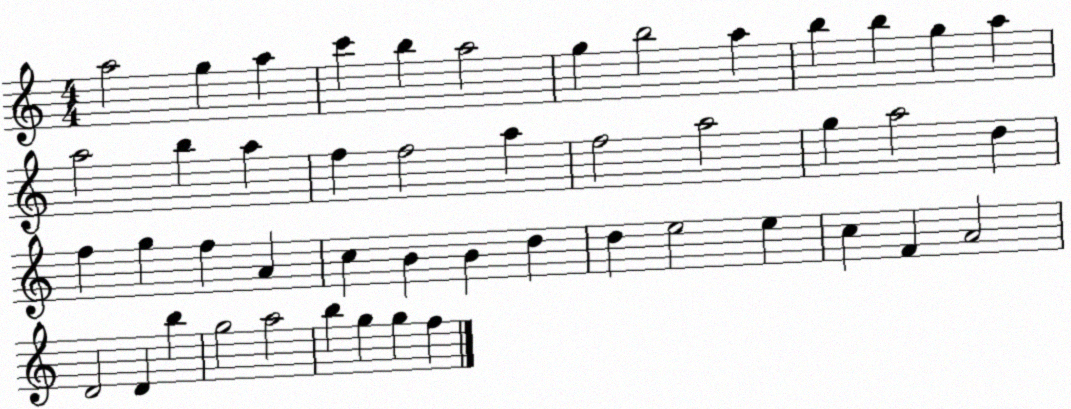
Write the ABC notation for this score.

X:1
T:
M:4/4
L:1/8
K:C
a4 g2 a2 | c'2 b2 a4 | g2 b4 a2 | b2 b2 g2 a2 |
a4 b2 a2 | f2 f4 a2 | f4 a4 | g2 a4 d2 |
f2 g2 f2 A2 | c2 B2 B2 d2 | d2 e4 e2 | c2 F2 A4 |
D4 D2 b2 | g4 a4 | b2 g2 g2 f2 |]